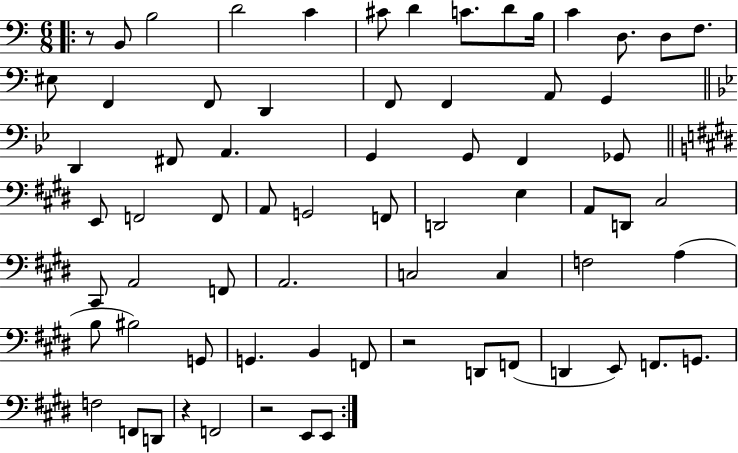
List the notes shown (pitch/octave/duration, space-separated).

R/e B2/e B3/h D4/h C4/q C#4/e D4/q C4/e. D4/e B3/s C4/q D3/e. D3/e F3/e. E#3/e F2/q F2/e D2/q F2/e F2/q A2/e G2/q D2/q F#2/e A2/q. G2/q G2/e F2/q Gb2/e E2/e F2/h F2/e A2/e G2/h F2/e D2/h E3/q A2/e D2/e C#3/h C#2/e A2/h F2/e A2/h. C3/h C3/q F3/h A3/q B3/e B#3/h G2/e G2/q. B2/q F2/e R/h D2/e F2/e D2/q E2/e F2/e. G2/e. F3/h F2/e D2/e R/q F2/h R/h E2/e E2/e